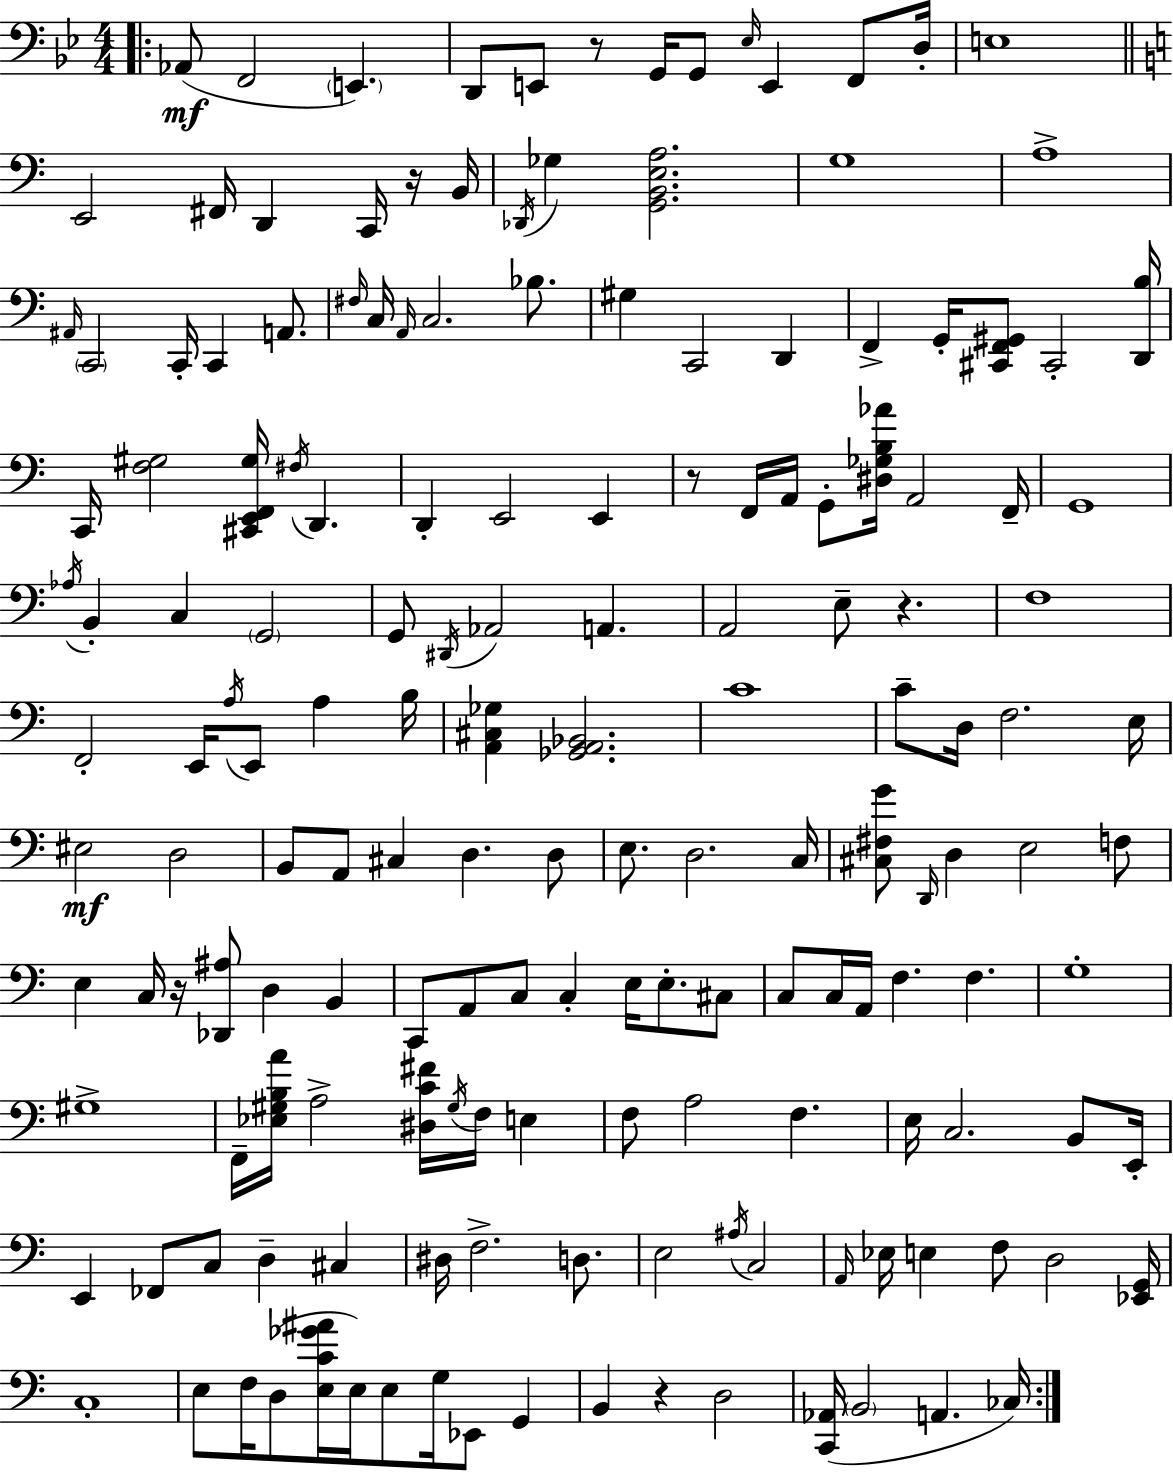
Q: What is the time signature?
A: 4/4